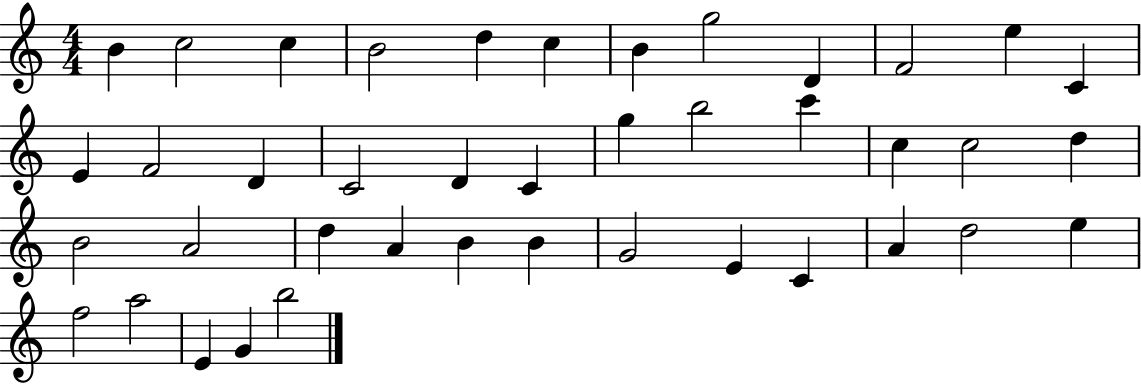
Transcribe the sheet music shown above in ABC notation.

X:1
T:
M:4/4
L:1/8
K:C
B2 c4 c2 | B4 d2 c2 | B2 g4 D2 | F4 e2 C2 |
E2 F4 D2 | C4 D2 C2 | g2 b4 c'2 | c2 c4 d2 |
B4 A4 | d2 A2 B2 B2 | G4 E2 C2 | A2 d4 e2 |
f4 a4 | E2 G2 b4 |]